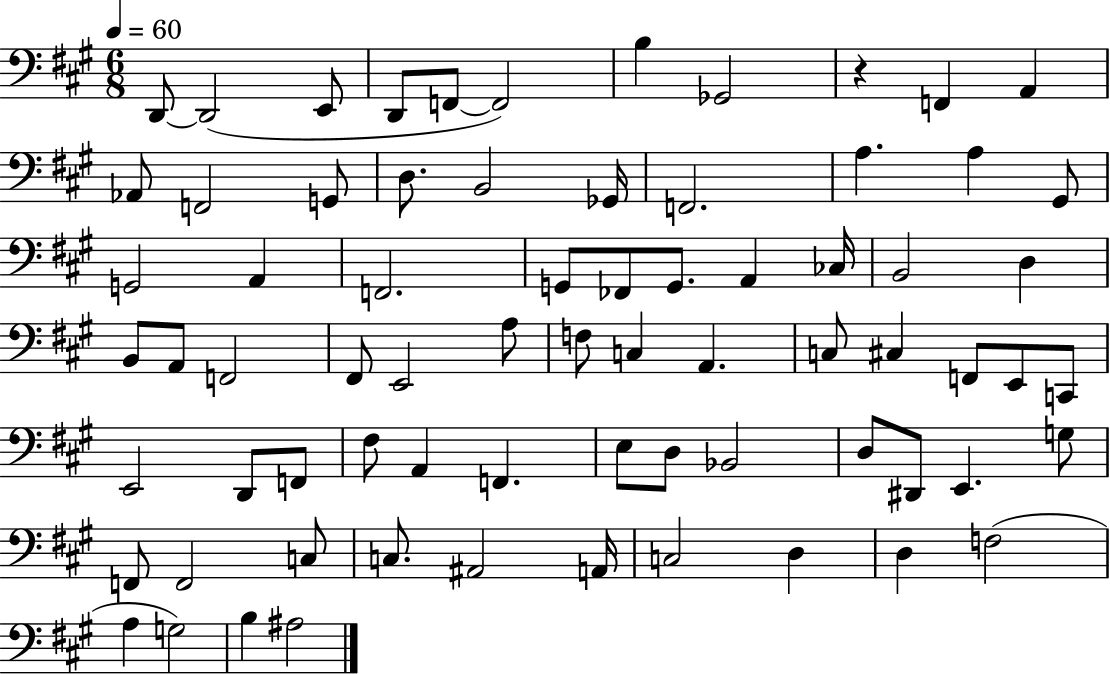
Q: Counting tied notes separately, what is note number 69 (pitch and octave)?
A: G3